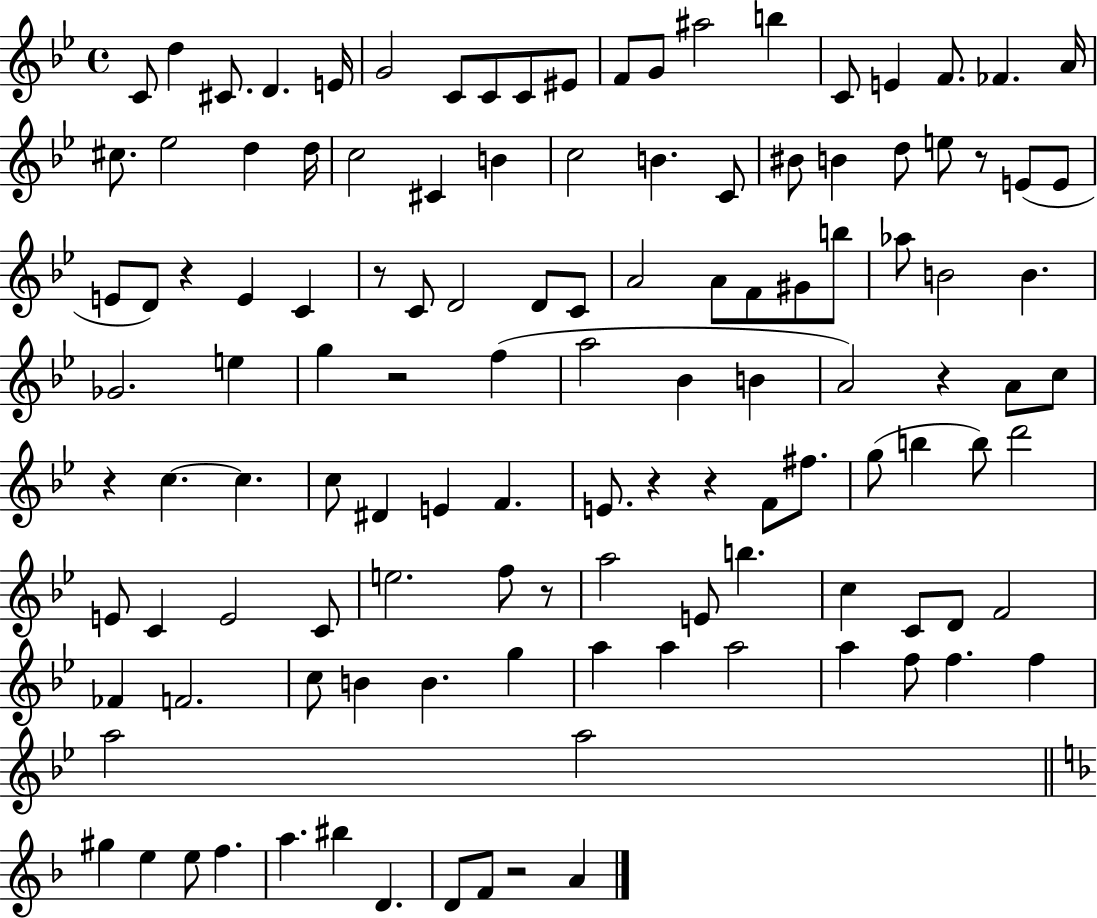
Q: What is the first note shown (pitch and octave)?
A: C4